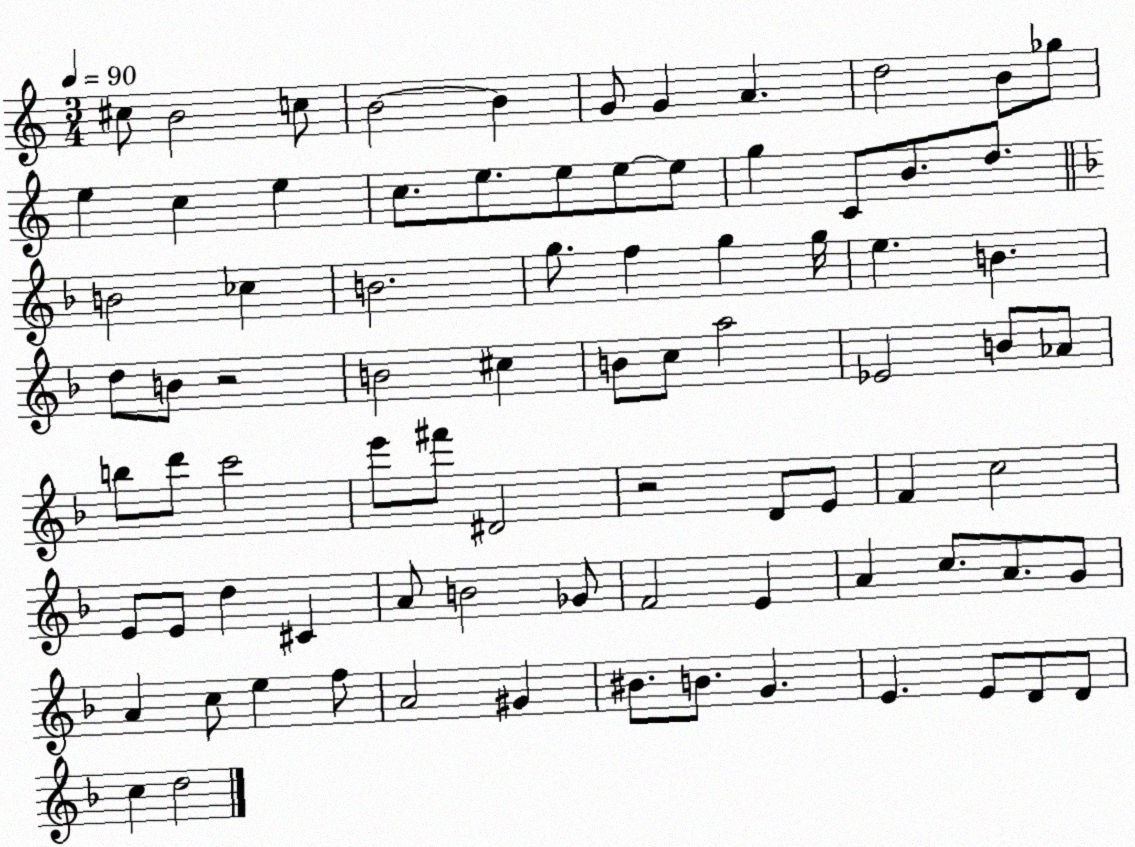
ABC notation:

X:1
T:
M:3/4
L:1/8
Q:1/4=90
K:C
^c B4 =c | B4- B2 | G G2 A3 | d4 B _g |
e2 c2 e2 | c3/2 e3/2 e e- e | g2 C B3/2 d3/2 ||
K:F
=B4 _c2 | =B6 | g3/2 f2 g2 g/2 | e3 =B3 |
d =B z4 | =B4 ^c2 | =B c a4 | _E4 =B _A |
=b d' c'4 | e' ^f' ^D4 | z4 D E | F2 c4 |
E E d2 ^C2 | A =B4 _G | F4 E2 | A2 c3/2 A3/2 G |
A2 c e2 f | A4 ^G2 | ^B3/2 =B3/2 G3 | E3 E D D |
c2 d4 |]